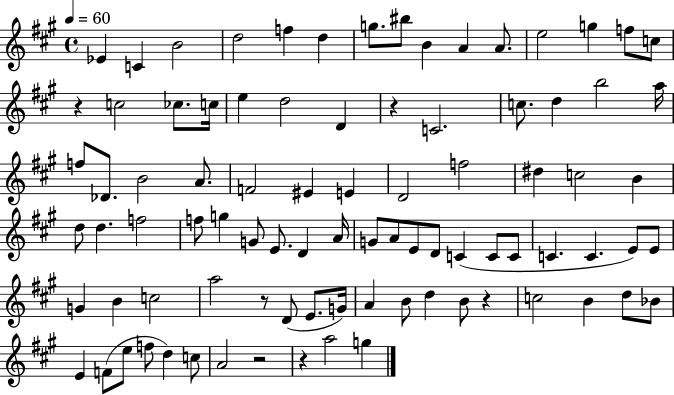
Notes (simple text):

Eb4/q C4/q B4/h D5/h F5/q D5/q G5/e. B#5/e B4/q A4/q A4/e. E5/h G5/q F5/e C5/e R/q C5/h Cb5/e. C5/s E5/q D5/h D4/q R/q C4/h. C5/e. D5/q B5/h A5/s F5/e Db4/e. B4/h A4/e. F4/h E#4/q E4/q D4/h F5/h D#5/q C5/h B4/q D5/e D5/q. F5/h F5/e G5/q G4/e E4/e. D4/q A4/s G4/e A4/e E4/e D4/e C4/q C4/e C4/e C4/q. C4/q. E4/e E4/e G4/q B4/q C5/h A5/h R/e D4/e E4/e. G4/s A4/q B4/e D5/q B4/e R/q C5/h B4/q D5/e Bb4/e E4/q F4/e E5/e F5/e D5/q C5/e A4/h R/h R/q A5/h G5/q